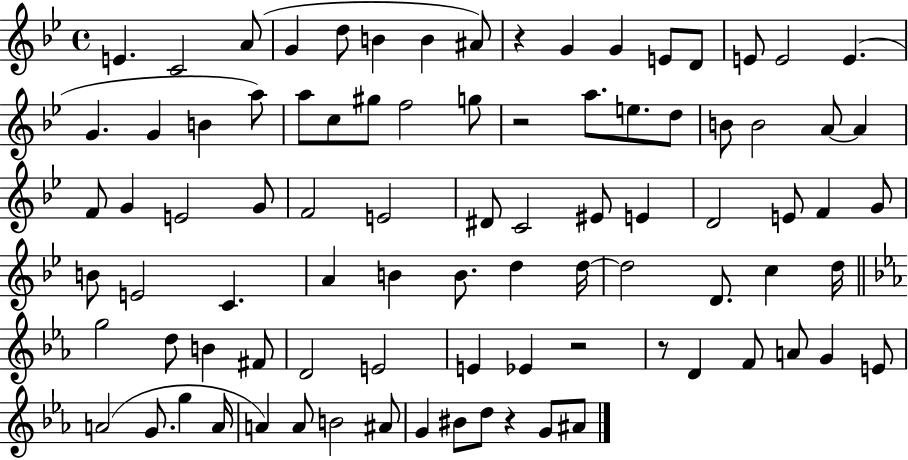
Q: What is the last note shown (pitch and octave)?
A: A#4